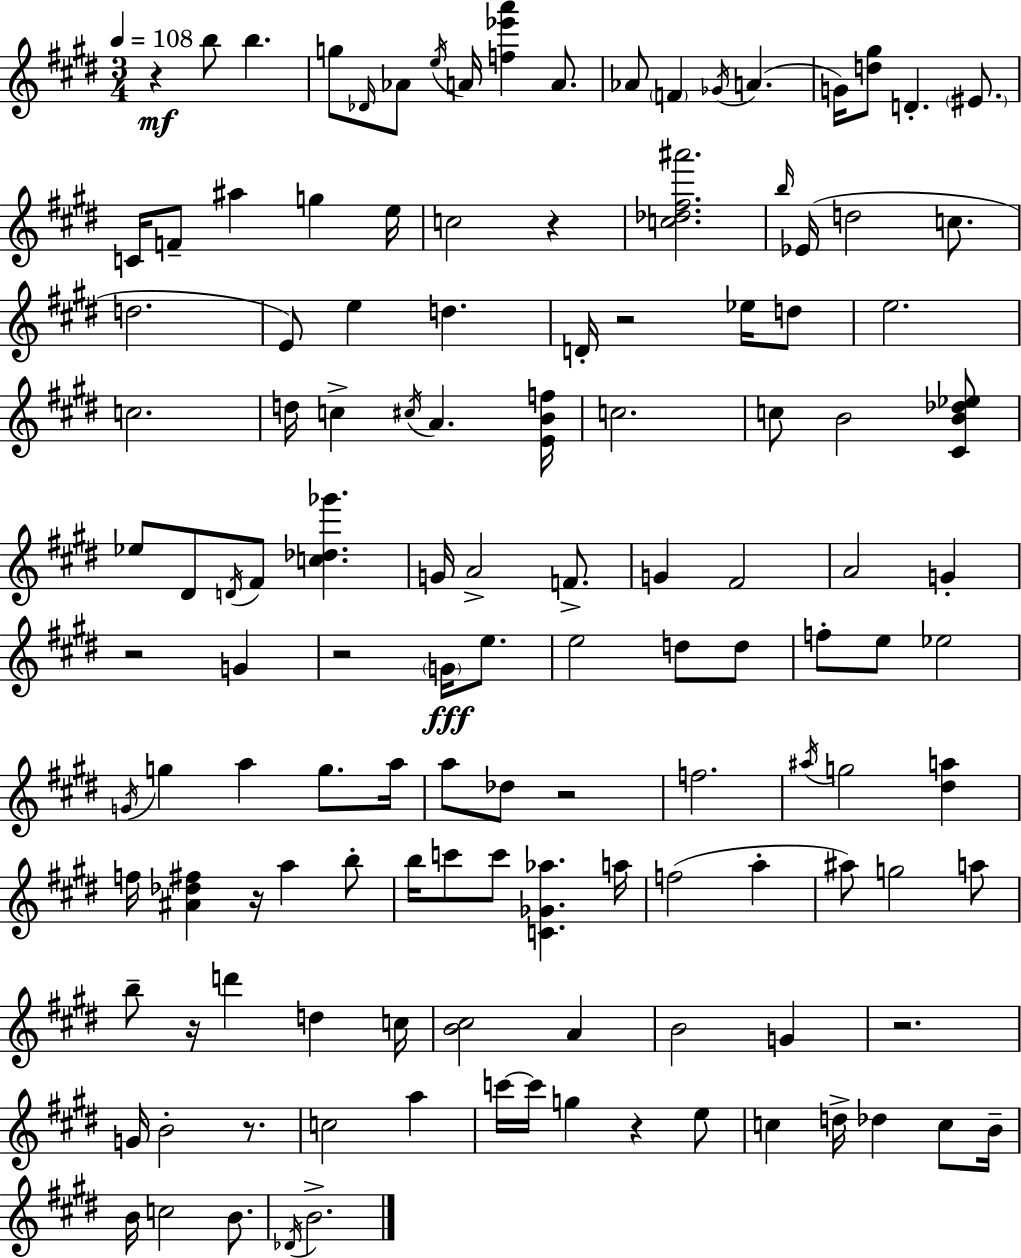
{
  \clef treble
  \numericTimeSignature
  \time 3/4
  \key e \major
  \tempo 4 = 108
  r4\mf b''8 b''4. | g''8 \grace { des'16 } aes'8 \acciaccatura { e''16 } a'16 <f'' ees''' a'''>4 a'8. | aes'8 \parenthesize f'4 \acciaccatura { ges'16 }( a'4. | g'16) <d'' gis''>8 d'4.-. \parenthesize eis'8. | \break c'16 f'8-- ais''4 g''4 e''16 | c''2 r4 | <c'' des'' fis'' ais'''>2. | \grace { b''16 } ees'16( d''2 c''8. | \break d''2. | e'8) e''4 d''4. | d'16-. r2 ees''16 d''8 | e''2. | \break c''2. | d''16 c''4-> \acciaccatura { cis''16 } a'4. <e' b' f''>16 | c''2. | c''8 b'2 <cis' b' des'' ees''>8 | \break ees''8 dis'8 \acciaccatura { d'16 } fis'8 <c'' des'' ges'''>4. | g'16 a'2-> f'8.-> | g'4 fis'2 | a'2 g'4-. | \break r2 g'4 | r2 \parenthesize g'16\fff e''8. | e''2 d''8 d''8 | f''8-. e''8 ees''2 | \break \acciaccatura { g'16 } g''4 a''4 g''8. a''16 | a''8 des''8 r2 | f''2. | \acciaccatura { ais''16 } g''2 <dis'' a''>4 | \break f''16 <ais' des'' fis''>4 r16 a''4 b''8-. | b''16 c'''8 c'''8 <c' ges' aes''>4. a''16 | f''2( a''4-. | ais''8) g''2 a''8 | \break b''8-- r16 d'''4 d''4 c''16 | <b' cis''>2 a'4 | b'2 g'4 | r2. | \break g'16 b'2-. r8. | c''2 a''4 | c'''16~ c'''16 g''4 r4 e''8 | c''4 d''16-> des''4 c''8 b'16-- | \break b'16 c''2 b'8. | \acciaccatura { des'16 } b'2.-> | \bar "|."
}